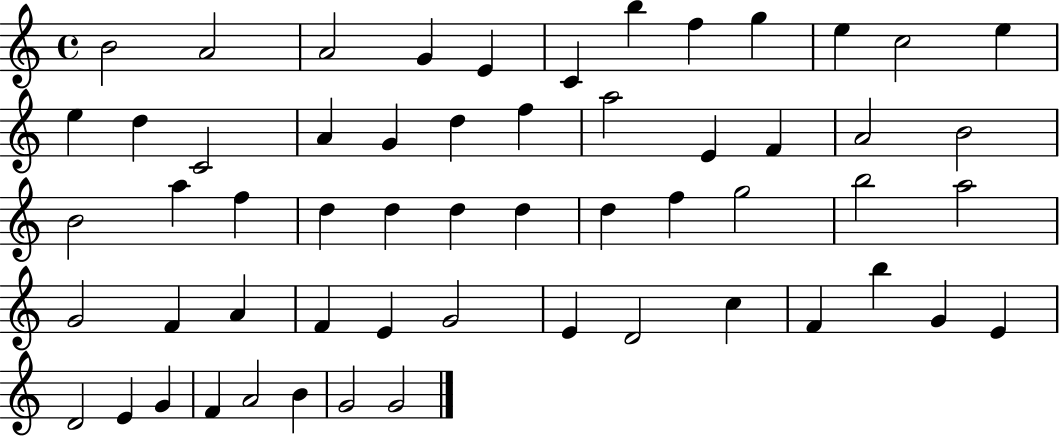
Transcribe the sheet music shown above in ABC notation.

X:1
T:
M:C
L:1/8
K:C
B4 A4 | A4 G2 E2 | C2 b2 f2 g2 | e2 c4 e2 |
e2 d2 C4 | A2 G2 d2 f2 | a4 E2 F2 | A4 B4 |
B4 a2 f2 | d2 d2 d2 d2 | d2 f2 g4 | b4 a4 |
G4 F2 A2 | F2 E2 G4 | E2 D4 c2 | F2 b2 G2 E2 |
D4 E2 G2 | F2 A4 B2 | G4 G4 |]